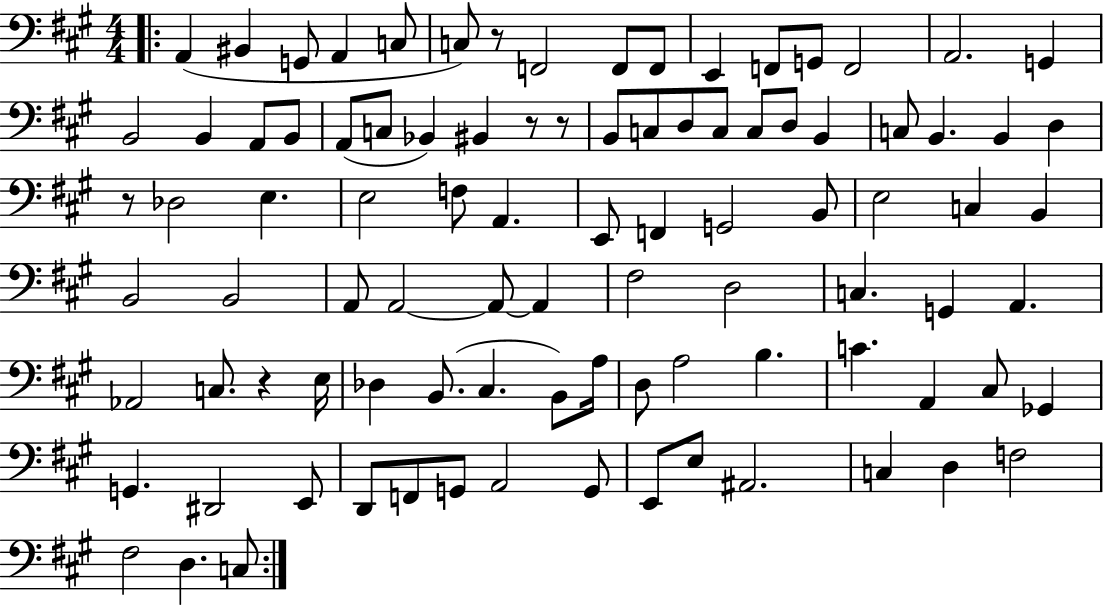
A2/q B#2/q G2/e A2/q C3/e C3/e R/e F2/h F2/e F2/e E2/q F2/e G2/e F2/h A2/h. G2/q B2/h B2/q A2/e B2/e A2/e C3/e Bb2/q B#2/q R/e R/e B2/e C3/e D3/e C3/e C3/e D3/e B2/q C3/e B2/q. B2/q D3/q R/e Db3/h E3/q. E3/h F3/e A2/q. E2/e F2/q G2/h B2/e E3/h C3/q B2/q B2/h B2/h A2/e A2/h A2/e A2/q F#3/h D3/h C3/q. G2/q A2/q. Ab2/h C3/e. R/q E3/s Db3/q B2/e. C#3/q. B2/e A3/s D3/e A3/h B3/q. C4/q. A2/q C#3/e Gb2/q G2/q. D#2/h E2/e D2/e F2/e G2/e A2/h G2/e E2/e E3/e A#2/h. C3/q D3/q F3/h F#3/h D3/q. C3/e